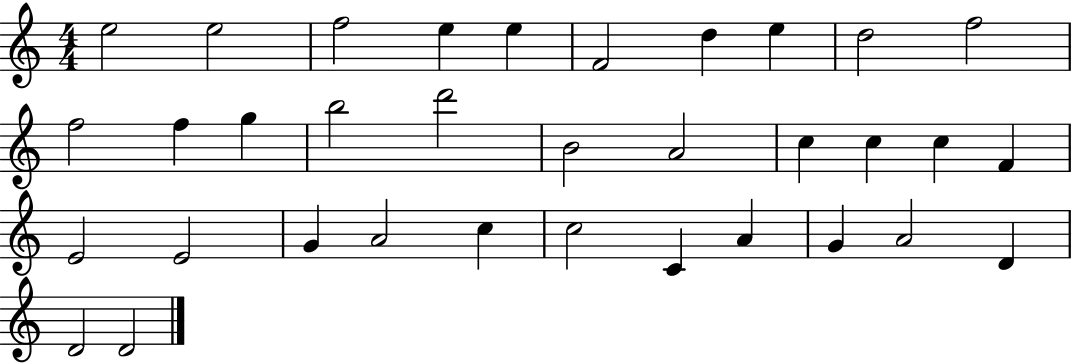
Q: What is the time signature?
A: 4/4